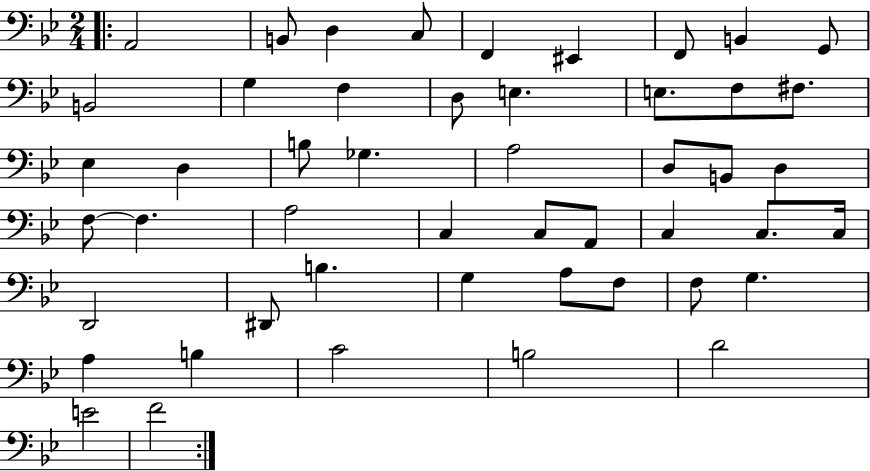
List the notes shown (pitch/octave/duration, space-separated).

A2/h B2/e D3/q C3/e F2/q E#2/q F2/e B2/q G2/e B2/h G3/q F3/q D3/e E3/q. E3/e. F3/e F#3/e. Eb3/q D3/q B3/e Gb3/q. A3/h D3/e B2/e D3/q F3/e F3/q. A3/h C3/q C3/e A2/e C3/q C3/e. C3/s D2/h D#2/e B3/q. G3/q A3/e F3/e F3/e G3/q. A3/q B3/q C4/h B3/h D4/h E4/h F4/h